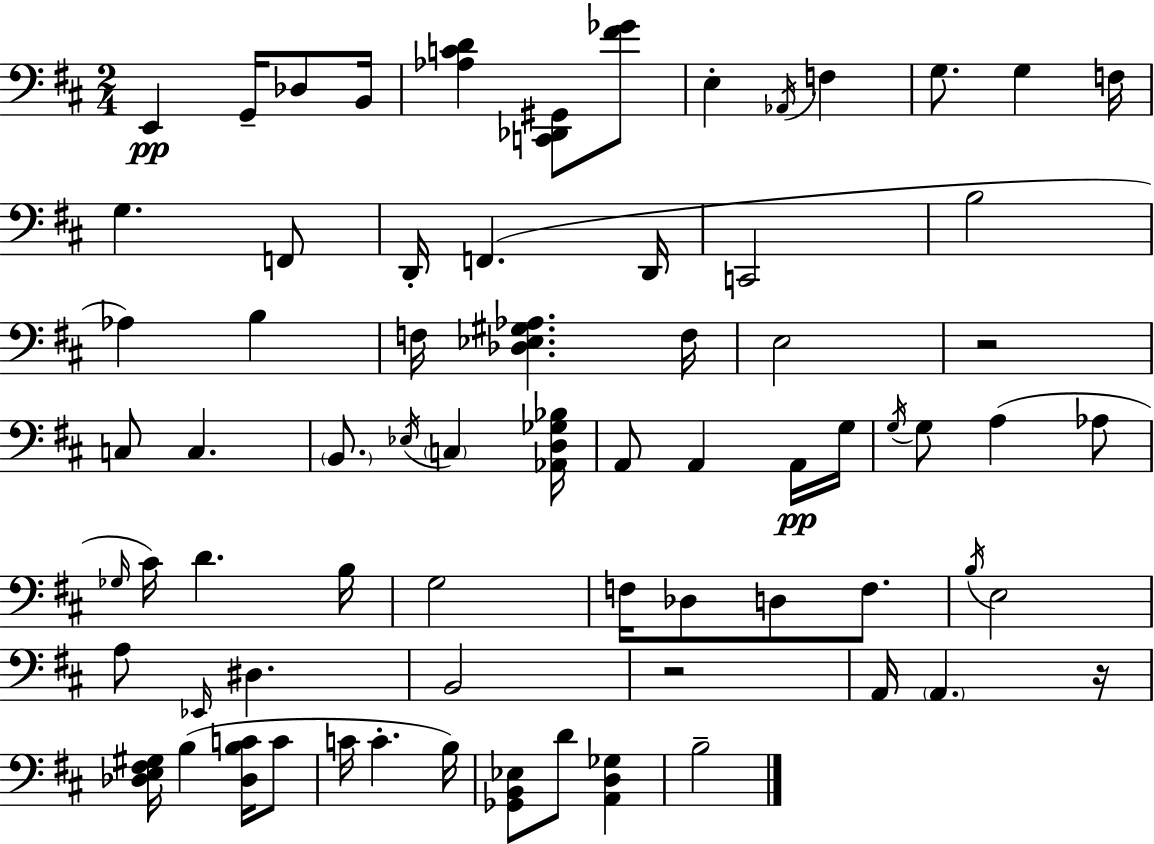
X:1
T:
M:2/4
L:1/8
K:D clef=bass
!pp!E,,2 !tenuto!G,,/2 _D, B,,/2 | [_A,=CD]2 [=C,,_D,,^G,,] [F_G] | .E,2 {/_A,,/2} =F,2 | G,3/2 G,2 =F,/2 |
G,3 =F,, | .D,,/2 (=F,,3 D,,/2 | =C,,4 | B,4 |
_A,2) B,2 | =F,/2 [_D,_E,^G,_A,]3 =F,/2 | E,4 | z4 |
=C, =C,3 | B,,3/2 {/_E,/2} =C,2 [_A,,D,_G,_B,]/2 | A,, A,,2 !pp!A,,/2 G,/2 | {/G,/2} G, (A,2 _A, |
{_G,/2} C/2) D3 B,/2 | G,4 | =F,/2 _D, =D, =F,3/2 | {/B,/2} E,4 |
A, {_E,,/2} ^D,3 | B,,4 | z4 | A,,/2 A,,3 z/2 |
[_D,E,F,^G,]/2 (B,2 [_D,B,=C]/2 =C | =C/2 .=C3 B,/2) | [_G,,B,,_E,] D [A,,D,_G,]2 | !tenuto!B,4 |]